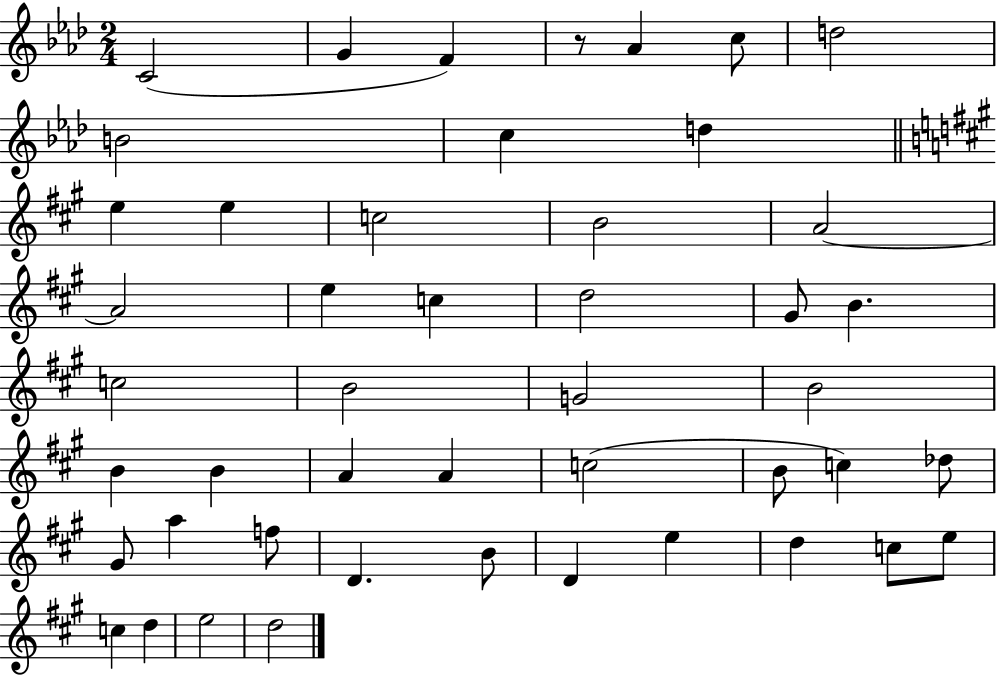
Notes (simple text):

C4/h G4/q F4/q R/e Ab4/q C5/e D5/h B4/h C5/q D5/q E5/q E5/q C5/h B4/h A4/h A4/h E5/q C5/q D5/h G#4/e B4/q. C5/h B4/h G4/h B4/h B4/q B4/q A4/q A4/q C5/h B4/e C5/q Db5/e G#4/e A5/q F5/e D4/q. B4/e D4/q E5/q D5/q C5/e E5/e C5/q D5/q E5/h D5/h